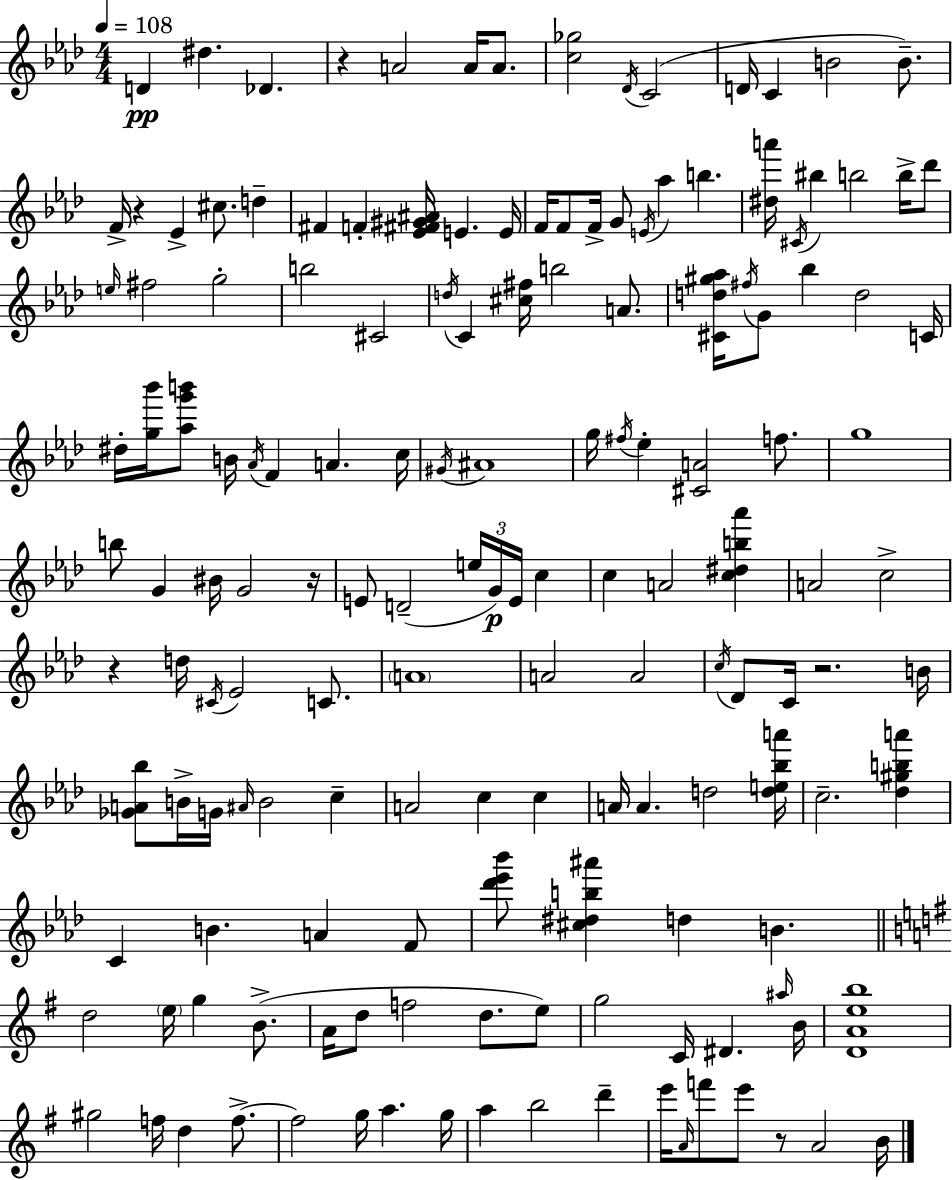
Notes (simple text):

D4/q D#5/q. Db4/q. R/q A4/h A4/s A4/e. [C5,Gb5]/h {Db4/s} C4/h D4/s C4/q B4/h B4/e. F4/s R/q Eb4/q C#5/e. D5/q F#4/q F4/q [Eb4,F#4,G#4,A#4]/s E4/q. E4/s F4/s F4/e F4/s G4/e {E4/s} Ab5/q B5/q. [D#5,A6]/s {C#4/s} B#5/q B5/h B5/s Db6/e {E5/s} F#5/h G5/h B5/h C#4/h {D5/s} C4/q [C#5,F#5]/s B5/h A4/e. [C#4,D5,G#5,Ab5]/s {F#5/s} G4/e Bb5/q D5/h C4/s D#5/s [G5,Bb6]/s [Ab5,G6,B6]/e B4/s {Ab4/s} F4/q A4/q. C5/s {G#4/s} A#4/w G5/s {F#5/s} Eb5/q [C#4,A4]/h F5/e. G5/w B5/e G4/q B#4/s G4/h R/s E4/e D4/h 3(E5/s G4/s E4/s) C5/q C5/q A4/h [C5,D#5,B5,Ab6]/q A4/h C5/h R/q D5/s {C#4/s} Eb4/h C4/e. A4/w A4/h A4/h {C5/s} Db4/e C4/s R/h. B4/s [Gb4,A4,Bb5]/e B4/s G4/s {A#4/s} B4/h C5/q A4/h C5/q C5/q A4/s A4/q. D5/h [D5,E5,Bb5,A6]/s C5/h. [Db5,G#5,B5,A6]/q C4/q B4/q. A4/q F4/e [Db6,Eb6,Bb6]/e [C#5,D#5,B5,A#6]/q D5/q B4/q. D5/h E5/s G5/q B4/e. A4/s D5/e F5/h D5/e. E5/e G5/h C4/s D#4/q. {A#5/s} B4/s [D4,A4,E5,B5]/w G#5/h F5/s D5/q F5/e. F5/h G5/s A5/q. G5/s A5/q B5/h D6/q E6/s {A4/s} F6/e E6/e R/e A4/h B4/s